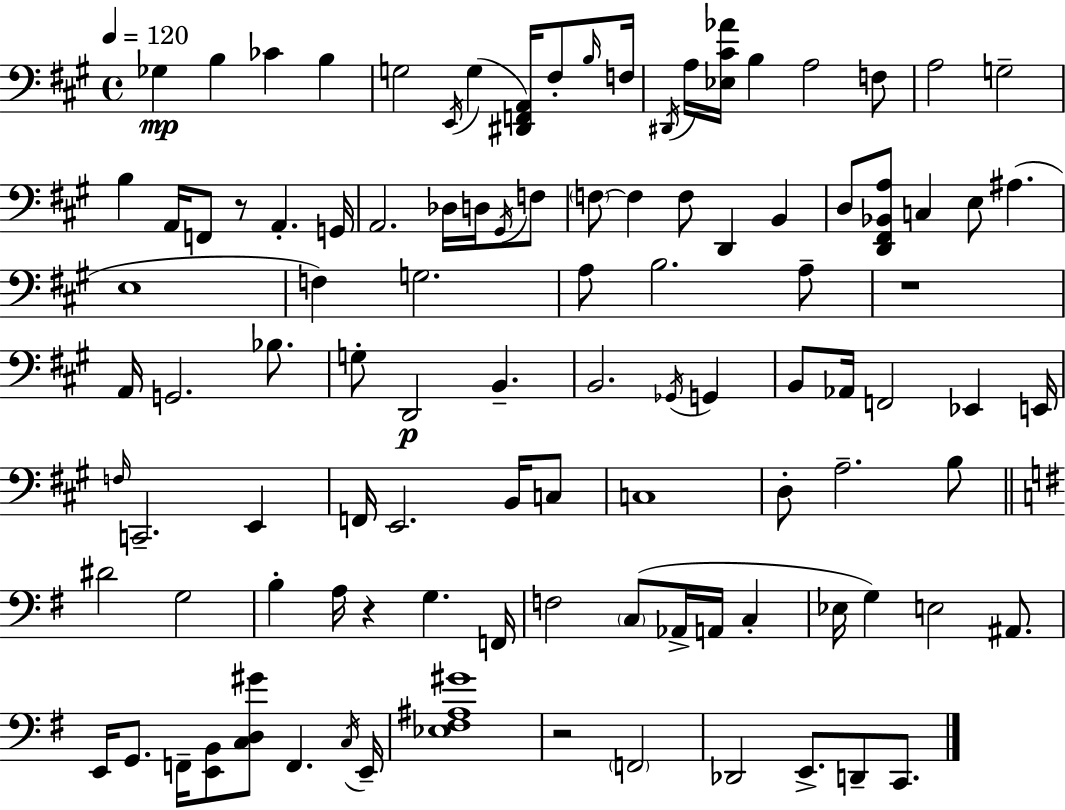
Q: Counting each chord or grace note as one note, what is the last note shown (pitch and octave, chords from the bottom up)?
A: C2